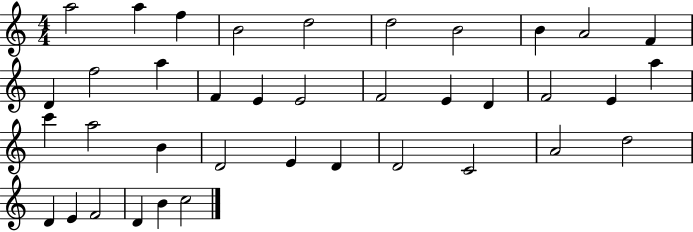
X:1
T:
M:4/4
L:1/8
K:C
a4 a2 f2 | B4 d4 | d4 B4 | B2 A4 F2 |
D2 f4 a2 | F2 E2 E4 | F4 E2 D2 | F4 E2 a2 |
c'2 a4 B2 | D4 E2 D2 | D4 C4 | A4 d4 |
D2 E2 F4 | D2 B2 c4 |]